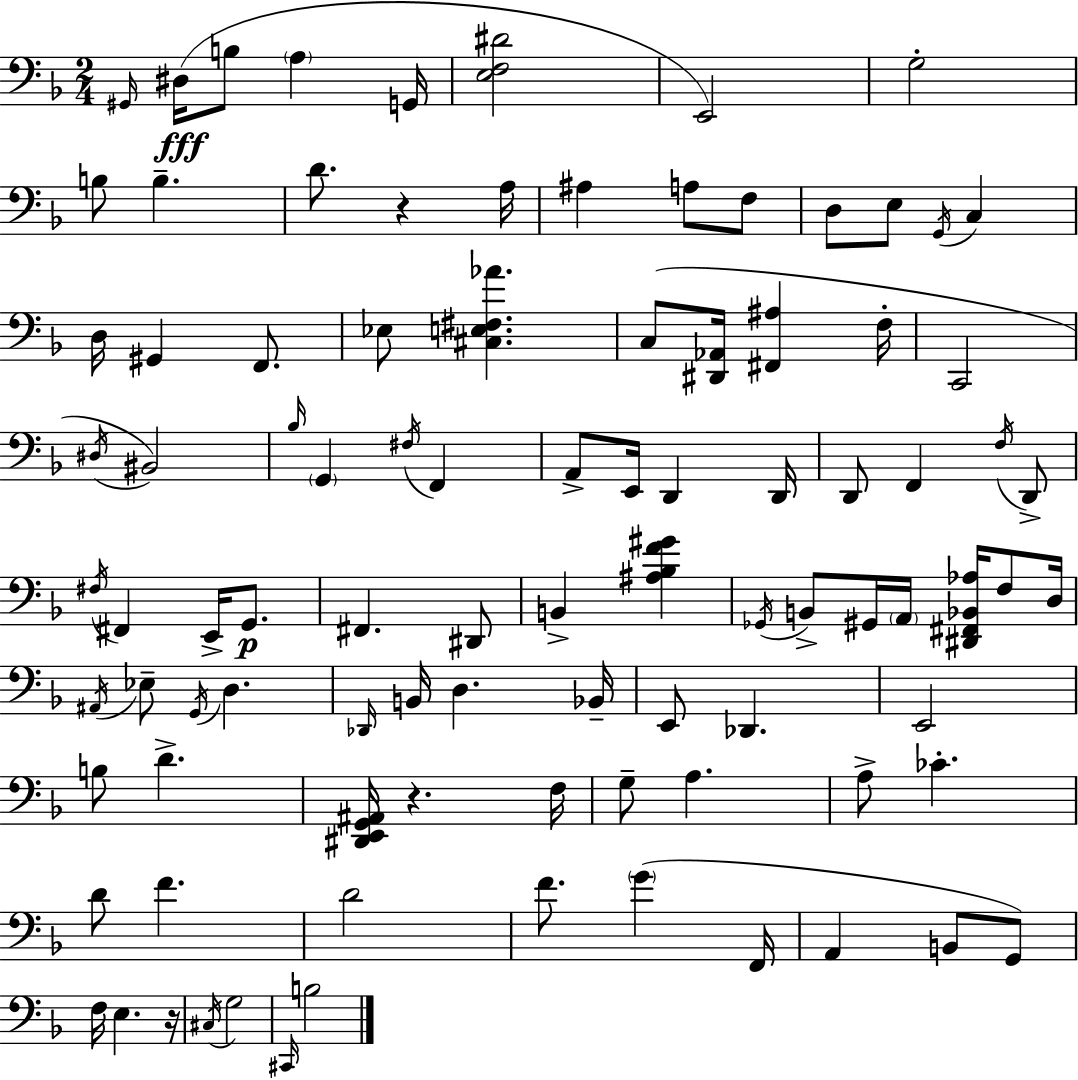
{G#2/s} D#3/s B3/e A3/q G2/s [E3,F3,D#4]/h E2/h G3/h B3/e B3/q. D4/e. R/q A3/s A#3/q A3/e F3/e D3/e E3/e {G2/s} C3/q D3/s G#2/q F2/e. Eb3/e [C#3,E3,F#3,Ab4]/q. C3/e [D#2,Ab2]/s [F#2,A#3]/q F3/s C2/h {D#3/s} B#2/h {Bb3/s} G2/q {F#3/s} F2/q A2/e E2/s D2/q D2/s D2/e F2/q {F3/s} D2/e {F#3/s} F#2/q E2/s G2/e. F#2/q. D#2/e B2/q [A#3,Bb3,F4,G#4]/q {Gb2/s} B2/e G#2/s A2/s [D#2,F#2,Bb2,Ab3]/s F3/e D3/s {A#2/s} Eb3/e {G2/s} D3/q. {Db2/s} B2/s D3/q. Bb2/s E2/e Db2/q. E2/h B3/e D4/q. [D#2,E2,G2,A#2]/s R/q. F3/s G3/e A3/q. A3/e Cb4/q. D4/e F4/q. D4/h F4/e. G4/q F2/s A2/q B2/e G2/e F3/s E3/q. R/s {C#3/s} G3/h {C#2/s} B3/h